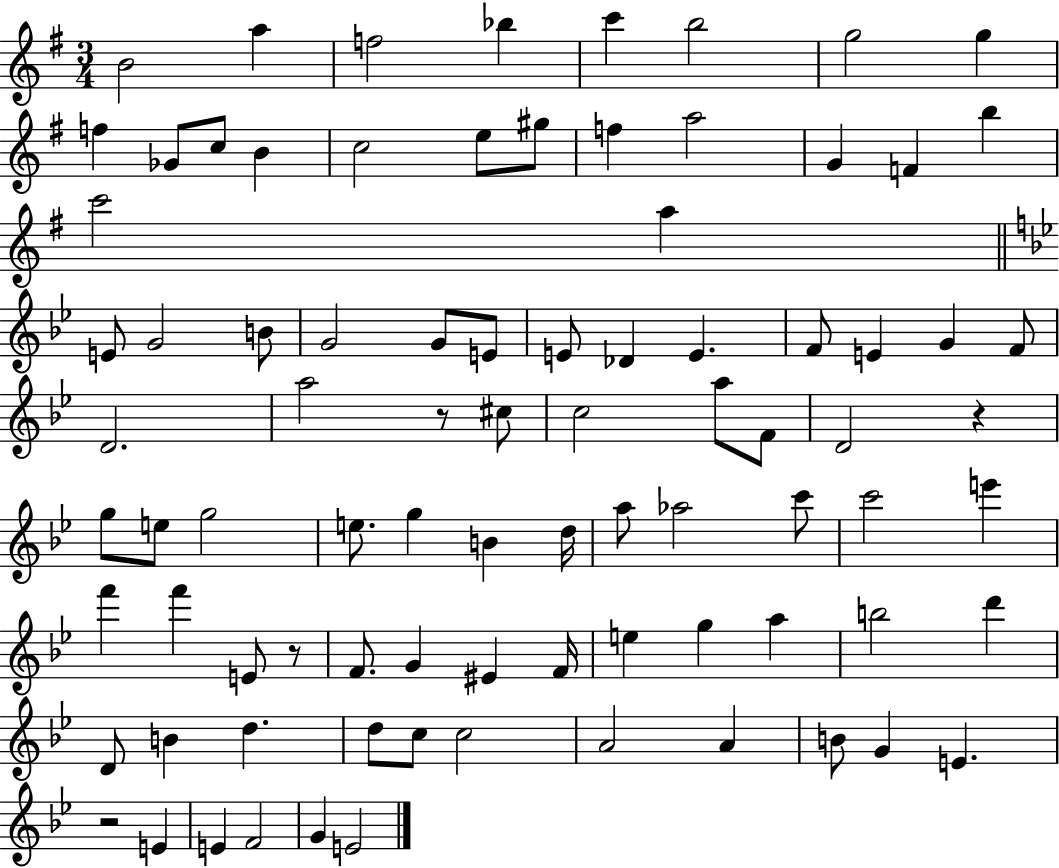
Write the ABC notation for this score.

X:1
T:
M:3/4
L:1/8
K:G
B4 a2 | =f4 _b2 | c'2 b4 | g4 g2 |
=f2 _G c B2 | c4 e ^g | =f2 a4 | G2 =F2 b2 |
c'4 a2 ||
K:Gm
=E G4 =B | G4 G =E | =E _D2 =E3 | F =E2 G2 F |
D6 | a4 z ^c | c4 a F | D4 z2 |
g =e g4 | =e3/2 g2 =B2 d/2 | a _a4 c' | c'4 =e'2 |
f'2 f'2 =E z | F3/2 G2 ^E2 F/2 | =e2 g2 a2 | =b4 d'2 |
D =B2 d3 | d c c4 | A4 A2 | =B G2 =E3 |
z4 =E2 | =E2 F4 | G2 =E4 |]